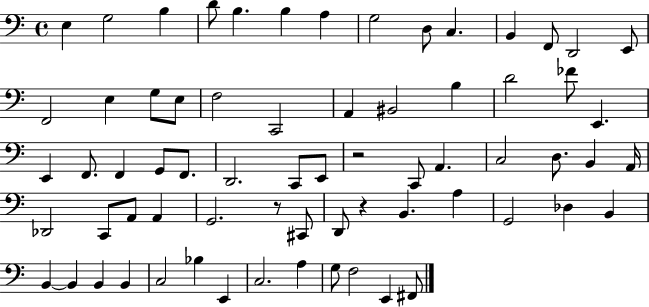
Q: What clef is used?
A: bass